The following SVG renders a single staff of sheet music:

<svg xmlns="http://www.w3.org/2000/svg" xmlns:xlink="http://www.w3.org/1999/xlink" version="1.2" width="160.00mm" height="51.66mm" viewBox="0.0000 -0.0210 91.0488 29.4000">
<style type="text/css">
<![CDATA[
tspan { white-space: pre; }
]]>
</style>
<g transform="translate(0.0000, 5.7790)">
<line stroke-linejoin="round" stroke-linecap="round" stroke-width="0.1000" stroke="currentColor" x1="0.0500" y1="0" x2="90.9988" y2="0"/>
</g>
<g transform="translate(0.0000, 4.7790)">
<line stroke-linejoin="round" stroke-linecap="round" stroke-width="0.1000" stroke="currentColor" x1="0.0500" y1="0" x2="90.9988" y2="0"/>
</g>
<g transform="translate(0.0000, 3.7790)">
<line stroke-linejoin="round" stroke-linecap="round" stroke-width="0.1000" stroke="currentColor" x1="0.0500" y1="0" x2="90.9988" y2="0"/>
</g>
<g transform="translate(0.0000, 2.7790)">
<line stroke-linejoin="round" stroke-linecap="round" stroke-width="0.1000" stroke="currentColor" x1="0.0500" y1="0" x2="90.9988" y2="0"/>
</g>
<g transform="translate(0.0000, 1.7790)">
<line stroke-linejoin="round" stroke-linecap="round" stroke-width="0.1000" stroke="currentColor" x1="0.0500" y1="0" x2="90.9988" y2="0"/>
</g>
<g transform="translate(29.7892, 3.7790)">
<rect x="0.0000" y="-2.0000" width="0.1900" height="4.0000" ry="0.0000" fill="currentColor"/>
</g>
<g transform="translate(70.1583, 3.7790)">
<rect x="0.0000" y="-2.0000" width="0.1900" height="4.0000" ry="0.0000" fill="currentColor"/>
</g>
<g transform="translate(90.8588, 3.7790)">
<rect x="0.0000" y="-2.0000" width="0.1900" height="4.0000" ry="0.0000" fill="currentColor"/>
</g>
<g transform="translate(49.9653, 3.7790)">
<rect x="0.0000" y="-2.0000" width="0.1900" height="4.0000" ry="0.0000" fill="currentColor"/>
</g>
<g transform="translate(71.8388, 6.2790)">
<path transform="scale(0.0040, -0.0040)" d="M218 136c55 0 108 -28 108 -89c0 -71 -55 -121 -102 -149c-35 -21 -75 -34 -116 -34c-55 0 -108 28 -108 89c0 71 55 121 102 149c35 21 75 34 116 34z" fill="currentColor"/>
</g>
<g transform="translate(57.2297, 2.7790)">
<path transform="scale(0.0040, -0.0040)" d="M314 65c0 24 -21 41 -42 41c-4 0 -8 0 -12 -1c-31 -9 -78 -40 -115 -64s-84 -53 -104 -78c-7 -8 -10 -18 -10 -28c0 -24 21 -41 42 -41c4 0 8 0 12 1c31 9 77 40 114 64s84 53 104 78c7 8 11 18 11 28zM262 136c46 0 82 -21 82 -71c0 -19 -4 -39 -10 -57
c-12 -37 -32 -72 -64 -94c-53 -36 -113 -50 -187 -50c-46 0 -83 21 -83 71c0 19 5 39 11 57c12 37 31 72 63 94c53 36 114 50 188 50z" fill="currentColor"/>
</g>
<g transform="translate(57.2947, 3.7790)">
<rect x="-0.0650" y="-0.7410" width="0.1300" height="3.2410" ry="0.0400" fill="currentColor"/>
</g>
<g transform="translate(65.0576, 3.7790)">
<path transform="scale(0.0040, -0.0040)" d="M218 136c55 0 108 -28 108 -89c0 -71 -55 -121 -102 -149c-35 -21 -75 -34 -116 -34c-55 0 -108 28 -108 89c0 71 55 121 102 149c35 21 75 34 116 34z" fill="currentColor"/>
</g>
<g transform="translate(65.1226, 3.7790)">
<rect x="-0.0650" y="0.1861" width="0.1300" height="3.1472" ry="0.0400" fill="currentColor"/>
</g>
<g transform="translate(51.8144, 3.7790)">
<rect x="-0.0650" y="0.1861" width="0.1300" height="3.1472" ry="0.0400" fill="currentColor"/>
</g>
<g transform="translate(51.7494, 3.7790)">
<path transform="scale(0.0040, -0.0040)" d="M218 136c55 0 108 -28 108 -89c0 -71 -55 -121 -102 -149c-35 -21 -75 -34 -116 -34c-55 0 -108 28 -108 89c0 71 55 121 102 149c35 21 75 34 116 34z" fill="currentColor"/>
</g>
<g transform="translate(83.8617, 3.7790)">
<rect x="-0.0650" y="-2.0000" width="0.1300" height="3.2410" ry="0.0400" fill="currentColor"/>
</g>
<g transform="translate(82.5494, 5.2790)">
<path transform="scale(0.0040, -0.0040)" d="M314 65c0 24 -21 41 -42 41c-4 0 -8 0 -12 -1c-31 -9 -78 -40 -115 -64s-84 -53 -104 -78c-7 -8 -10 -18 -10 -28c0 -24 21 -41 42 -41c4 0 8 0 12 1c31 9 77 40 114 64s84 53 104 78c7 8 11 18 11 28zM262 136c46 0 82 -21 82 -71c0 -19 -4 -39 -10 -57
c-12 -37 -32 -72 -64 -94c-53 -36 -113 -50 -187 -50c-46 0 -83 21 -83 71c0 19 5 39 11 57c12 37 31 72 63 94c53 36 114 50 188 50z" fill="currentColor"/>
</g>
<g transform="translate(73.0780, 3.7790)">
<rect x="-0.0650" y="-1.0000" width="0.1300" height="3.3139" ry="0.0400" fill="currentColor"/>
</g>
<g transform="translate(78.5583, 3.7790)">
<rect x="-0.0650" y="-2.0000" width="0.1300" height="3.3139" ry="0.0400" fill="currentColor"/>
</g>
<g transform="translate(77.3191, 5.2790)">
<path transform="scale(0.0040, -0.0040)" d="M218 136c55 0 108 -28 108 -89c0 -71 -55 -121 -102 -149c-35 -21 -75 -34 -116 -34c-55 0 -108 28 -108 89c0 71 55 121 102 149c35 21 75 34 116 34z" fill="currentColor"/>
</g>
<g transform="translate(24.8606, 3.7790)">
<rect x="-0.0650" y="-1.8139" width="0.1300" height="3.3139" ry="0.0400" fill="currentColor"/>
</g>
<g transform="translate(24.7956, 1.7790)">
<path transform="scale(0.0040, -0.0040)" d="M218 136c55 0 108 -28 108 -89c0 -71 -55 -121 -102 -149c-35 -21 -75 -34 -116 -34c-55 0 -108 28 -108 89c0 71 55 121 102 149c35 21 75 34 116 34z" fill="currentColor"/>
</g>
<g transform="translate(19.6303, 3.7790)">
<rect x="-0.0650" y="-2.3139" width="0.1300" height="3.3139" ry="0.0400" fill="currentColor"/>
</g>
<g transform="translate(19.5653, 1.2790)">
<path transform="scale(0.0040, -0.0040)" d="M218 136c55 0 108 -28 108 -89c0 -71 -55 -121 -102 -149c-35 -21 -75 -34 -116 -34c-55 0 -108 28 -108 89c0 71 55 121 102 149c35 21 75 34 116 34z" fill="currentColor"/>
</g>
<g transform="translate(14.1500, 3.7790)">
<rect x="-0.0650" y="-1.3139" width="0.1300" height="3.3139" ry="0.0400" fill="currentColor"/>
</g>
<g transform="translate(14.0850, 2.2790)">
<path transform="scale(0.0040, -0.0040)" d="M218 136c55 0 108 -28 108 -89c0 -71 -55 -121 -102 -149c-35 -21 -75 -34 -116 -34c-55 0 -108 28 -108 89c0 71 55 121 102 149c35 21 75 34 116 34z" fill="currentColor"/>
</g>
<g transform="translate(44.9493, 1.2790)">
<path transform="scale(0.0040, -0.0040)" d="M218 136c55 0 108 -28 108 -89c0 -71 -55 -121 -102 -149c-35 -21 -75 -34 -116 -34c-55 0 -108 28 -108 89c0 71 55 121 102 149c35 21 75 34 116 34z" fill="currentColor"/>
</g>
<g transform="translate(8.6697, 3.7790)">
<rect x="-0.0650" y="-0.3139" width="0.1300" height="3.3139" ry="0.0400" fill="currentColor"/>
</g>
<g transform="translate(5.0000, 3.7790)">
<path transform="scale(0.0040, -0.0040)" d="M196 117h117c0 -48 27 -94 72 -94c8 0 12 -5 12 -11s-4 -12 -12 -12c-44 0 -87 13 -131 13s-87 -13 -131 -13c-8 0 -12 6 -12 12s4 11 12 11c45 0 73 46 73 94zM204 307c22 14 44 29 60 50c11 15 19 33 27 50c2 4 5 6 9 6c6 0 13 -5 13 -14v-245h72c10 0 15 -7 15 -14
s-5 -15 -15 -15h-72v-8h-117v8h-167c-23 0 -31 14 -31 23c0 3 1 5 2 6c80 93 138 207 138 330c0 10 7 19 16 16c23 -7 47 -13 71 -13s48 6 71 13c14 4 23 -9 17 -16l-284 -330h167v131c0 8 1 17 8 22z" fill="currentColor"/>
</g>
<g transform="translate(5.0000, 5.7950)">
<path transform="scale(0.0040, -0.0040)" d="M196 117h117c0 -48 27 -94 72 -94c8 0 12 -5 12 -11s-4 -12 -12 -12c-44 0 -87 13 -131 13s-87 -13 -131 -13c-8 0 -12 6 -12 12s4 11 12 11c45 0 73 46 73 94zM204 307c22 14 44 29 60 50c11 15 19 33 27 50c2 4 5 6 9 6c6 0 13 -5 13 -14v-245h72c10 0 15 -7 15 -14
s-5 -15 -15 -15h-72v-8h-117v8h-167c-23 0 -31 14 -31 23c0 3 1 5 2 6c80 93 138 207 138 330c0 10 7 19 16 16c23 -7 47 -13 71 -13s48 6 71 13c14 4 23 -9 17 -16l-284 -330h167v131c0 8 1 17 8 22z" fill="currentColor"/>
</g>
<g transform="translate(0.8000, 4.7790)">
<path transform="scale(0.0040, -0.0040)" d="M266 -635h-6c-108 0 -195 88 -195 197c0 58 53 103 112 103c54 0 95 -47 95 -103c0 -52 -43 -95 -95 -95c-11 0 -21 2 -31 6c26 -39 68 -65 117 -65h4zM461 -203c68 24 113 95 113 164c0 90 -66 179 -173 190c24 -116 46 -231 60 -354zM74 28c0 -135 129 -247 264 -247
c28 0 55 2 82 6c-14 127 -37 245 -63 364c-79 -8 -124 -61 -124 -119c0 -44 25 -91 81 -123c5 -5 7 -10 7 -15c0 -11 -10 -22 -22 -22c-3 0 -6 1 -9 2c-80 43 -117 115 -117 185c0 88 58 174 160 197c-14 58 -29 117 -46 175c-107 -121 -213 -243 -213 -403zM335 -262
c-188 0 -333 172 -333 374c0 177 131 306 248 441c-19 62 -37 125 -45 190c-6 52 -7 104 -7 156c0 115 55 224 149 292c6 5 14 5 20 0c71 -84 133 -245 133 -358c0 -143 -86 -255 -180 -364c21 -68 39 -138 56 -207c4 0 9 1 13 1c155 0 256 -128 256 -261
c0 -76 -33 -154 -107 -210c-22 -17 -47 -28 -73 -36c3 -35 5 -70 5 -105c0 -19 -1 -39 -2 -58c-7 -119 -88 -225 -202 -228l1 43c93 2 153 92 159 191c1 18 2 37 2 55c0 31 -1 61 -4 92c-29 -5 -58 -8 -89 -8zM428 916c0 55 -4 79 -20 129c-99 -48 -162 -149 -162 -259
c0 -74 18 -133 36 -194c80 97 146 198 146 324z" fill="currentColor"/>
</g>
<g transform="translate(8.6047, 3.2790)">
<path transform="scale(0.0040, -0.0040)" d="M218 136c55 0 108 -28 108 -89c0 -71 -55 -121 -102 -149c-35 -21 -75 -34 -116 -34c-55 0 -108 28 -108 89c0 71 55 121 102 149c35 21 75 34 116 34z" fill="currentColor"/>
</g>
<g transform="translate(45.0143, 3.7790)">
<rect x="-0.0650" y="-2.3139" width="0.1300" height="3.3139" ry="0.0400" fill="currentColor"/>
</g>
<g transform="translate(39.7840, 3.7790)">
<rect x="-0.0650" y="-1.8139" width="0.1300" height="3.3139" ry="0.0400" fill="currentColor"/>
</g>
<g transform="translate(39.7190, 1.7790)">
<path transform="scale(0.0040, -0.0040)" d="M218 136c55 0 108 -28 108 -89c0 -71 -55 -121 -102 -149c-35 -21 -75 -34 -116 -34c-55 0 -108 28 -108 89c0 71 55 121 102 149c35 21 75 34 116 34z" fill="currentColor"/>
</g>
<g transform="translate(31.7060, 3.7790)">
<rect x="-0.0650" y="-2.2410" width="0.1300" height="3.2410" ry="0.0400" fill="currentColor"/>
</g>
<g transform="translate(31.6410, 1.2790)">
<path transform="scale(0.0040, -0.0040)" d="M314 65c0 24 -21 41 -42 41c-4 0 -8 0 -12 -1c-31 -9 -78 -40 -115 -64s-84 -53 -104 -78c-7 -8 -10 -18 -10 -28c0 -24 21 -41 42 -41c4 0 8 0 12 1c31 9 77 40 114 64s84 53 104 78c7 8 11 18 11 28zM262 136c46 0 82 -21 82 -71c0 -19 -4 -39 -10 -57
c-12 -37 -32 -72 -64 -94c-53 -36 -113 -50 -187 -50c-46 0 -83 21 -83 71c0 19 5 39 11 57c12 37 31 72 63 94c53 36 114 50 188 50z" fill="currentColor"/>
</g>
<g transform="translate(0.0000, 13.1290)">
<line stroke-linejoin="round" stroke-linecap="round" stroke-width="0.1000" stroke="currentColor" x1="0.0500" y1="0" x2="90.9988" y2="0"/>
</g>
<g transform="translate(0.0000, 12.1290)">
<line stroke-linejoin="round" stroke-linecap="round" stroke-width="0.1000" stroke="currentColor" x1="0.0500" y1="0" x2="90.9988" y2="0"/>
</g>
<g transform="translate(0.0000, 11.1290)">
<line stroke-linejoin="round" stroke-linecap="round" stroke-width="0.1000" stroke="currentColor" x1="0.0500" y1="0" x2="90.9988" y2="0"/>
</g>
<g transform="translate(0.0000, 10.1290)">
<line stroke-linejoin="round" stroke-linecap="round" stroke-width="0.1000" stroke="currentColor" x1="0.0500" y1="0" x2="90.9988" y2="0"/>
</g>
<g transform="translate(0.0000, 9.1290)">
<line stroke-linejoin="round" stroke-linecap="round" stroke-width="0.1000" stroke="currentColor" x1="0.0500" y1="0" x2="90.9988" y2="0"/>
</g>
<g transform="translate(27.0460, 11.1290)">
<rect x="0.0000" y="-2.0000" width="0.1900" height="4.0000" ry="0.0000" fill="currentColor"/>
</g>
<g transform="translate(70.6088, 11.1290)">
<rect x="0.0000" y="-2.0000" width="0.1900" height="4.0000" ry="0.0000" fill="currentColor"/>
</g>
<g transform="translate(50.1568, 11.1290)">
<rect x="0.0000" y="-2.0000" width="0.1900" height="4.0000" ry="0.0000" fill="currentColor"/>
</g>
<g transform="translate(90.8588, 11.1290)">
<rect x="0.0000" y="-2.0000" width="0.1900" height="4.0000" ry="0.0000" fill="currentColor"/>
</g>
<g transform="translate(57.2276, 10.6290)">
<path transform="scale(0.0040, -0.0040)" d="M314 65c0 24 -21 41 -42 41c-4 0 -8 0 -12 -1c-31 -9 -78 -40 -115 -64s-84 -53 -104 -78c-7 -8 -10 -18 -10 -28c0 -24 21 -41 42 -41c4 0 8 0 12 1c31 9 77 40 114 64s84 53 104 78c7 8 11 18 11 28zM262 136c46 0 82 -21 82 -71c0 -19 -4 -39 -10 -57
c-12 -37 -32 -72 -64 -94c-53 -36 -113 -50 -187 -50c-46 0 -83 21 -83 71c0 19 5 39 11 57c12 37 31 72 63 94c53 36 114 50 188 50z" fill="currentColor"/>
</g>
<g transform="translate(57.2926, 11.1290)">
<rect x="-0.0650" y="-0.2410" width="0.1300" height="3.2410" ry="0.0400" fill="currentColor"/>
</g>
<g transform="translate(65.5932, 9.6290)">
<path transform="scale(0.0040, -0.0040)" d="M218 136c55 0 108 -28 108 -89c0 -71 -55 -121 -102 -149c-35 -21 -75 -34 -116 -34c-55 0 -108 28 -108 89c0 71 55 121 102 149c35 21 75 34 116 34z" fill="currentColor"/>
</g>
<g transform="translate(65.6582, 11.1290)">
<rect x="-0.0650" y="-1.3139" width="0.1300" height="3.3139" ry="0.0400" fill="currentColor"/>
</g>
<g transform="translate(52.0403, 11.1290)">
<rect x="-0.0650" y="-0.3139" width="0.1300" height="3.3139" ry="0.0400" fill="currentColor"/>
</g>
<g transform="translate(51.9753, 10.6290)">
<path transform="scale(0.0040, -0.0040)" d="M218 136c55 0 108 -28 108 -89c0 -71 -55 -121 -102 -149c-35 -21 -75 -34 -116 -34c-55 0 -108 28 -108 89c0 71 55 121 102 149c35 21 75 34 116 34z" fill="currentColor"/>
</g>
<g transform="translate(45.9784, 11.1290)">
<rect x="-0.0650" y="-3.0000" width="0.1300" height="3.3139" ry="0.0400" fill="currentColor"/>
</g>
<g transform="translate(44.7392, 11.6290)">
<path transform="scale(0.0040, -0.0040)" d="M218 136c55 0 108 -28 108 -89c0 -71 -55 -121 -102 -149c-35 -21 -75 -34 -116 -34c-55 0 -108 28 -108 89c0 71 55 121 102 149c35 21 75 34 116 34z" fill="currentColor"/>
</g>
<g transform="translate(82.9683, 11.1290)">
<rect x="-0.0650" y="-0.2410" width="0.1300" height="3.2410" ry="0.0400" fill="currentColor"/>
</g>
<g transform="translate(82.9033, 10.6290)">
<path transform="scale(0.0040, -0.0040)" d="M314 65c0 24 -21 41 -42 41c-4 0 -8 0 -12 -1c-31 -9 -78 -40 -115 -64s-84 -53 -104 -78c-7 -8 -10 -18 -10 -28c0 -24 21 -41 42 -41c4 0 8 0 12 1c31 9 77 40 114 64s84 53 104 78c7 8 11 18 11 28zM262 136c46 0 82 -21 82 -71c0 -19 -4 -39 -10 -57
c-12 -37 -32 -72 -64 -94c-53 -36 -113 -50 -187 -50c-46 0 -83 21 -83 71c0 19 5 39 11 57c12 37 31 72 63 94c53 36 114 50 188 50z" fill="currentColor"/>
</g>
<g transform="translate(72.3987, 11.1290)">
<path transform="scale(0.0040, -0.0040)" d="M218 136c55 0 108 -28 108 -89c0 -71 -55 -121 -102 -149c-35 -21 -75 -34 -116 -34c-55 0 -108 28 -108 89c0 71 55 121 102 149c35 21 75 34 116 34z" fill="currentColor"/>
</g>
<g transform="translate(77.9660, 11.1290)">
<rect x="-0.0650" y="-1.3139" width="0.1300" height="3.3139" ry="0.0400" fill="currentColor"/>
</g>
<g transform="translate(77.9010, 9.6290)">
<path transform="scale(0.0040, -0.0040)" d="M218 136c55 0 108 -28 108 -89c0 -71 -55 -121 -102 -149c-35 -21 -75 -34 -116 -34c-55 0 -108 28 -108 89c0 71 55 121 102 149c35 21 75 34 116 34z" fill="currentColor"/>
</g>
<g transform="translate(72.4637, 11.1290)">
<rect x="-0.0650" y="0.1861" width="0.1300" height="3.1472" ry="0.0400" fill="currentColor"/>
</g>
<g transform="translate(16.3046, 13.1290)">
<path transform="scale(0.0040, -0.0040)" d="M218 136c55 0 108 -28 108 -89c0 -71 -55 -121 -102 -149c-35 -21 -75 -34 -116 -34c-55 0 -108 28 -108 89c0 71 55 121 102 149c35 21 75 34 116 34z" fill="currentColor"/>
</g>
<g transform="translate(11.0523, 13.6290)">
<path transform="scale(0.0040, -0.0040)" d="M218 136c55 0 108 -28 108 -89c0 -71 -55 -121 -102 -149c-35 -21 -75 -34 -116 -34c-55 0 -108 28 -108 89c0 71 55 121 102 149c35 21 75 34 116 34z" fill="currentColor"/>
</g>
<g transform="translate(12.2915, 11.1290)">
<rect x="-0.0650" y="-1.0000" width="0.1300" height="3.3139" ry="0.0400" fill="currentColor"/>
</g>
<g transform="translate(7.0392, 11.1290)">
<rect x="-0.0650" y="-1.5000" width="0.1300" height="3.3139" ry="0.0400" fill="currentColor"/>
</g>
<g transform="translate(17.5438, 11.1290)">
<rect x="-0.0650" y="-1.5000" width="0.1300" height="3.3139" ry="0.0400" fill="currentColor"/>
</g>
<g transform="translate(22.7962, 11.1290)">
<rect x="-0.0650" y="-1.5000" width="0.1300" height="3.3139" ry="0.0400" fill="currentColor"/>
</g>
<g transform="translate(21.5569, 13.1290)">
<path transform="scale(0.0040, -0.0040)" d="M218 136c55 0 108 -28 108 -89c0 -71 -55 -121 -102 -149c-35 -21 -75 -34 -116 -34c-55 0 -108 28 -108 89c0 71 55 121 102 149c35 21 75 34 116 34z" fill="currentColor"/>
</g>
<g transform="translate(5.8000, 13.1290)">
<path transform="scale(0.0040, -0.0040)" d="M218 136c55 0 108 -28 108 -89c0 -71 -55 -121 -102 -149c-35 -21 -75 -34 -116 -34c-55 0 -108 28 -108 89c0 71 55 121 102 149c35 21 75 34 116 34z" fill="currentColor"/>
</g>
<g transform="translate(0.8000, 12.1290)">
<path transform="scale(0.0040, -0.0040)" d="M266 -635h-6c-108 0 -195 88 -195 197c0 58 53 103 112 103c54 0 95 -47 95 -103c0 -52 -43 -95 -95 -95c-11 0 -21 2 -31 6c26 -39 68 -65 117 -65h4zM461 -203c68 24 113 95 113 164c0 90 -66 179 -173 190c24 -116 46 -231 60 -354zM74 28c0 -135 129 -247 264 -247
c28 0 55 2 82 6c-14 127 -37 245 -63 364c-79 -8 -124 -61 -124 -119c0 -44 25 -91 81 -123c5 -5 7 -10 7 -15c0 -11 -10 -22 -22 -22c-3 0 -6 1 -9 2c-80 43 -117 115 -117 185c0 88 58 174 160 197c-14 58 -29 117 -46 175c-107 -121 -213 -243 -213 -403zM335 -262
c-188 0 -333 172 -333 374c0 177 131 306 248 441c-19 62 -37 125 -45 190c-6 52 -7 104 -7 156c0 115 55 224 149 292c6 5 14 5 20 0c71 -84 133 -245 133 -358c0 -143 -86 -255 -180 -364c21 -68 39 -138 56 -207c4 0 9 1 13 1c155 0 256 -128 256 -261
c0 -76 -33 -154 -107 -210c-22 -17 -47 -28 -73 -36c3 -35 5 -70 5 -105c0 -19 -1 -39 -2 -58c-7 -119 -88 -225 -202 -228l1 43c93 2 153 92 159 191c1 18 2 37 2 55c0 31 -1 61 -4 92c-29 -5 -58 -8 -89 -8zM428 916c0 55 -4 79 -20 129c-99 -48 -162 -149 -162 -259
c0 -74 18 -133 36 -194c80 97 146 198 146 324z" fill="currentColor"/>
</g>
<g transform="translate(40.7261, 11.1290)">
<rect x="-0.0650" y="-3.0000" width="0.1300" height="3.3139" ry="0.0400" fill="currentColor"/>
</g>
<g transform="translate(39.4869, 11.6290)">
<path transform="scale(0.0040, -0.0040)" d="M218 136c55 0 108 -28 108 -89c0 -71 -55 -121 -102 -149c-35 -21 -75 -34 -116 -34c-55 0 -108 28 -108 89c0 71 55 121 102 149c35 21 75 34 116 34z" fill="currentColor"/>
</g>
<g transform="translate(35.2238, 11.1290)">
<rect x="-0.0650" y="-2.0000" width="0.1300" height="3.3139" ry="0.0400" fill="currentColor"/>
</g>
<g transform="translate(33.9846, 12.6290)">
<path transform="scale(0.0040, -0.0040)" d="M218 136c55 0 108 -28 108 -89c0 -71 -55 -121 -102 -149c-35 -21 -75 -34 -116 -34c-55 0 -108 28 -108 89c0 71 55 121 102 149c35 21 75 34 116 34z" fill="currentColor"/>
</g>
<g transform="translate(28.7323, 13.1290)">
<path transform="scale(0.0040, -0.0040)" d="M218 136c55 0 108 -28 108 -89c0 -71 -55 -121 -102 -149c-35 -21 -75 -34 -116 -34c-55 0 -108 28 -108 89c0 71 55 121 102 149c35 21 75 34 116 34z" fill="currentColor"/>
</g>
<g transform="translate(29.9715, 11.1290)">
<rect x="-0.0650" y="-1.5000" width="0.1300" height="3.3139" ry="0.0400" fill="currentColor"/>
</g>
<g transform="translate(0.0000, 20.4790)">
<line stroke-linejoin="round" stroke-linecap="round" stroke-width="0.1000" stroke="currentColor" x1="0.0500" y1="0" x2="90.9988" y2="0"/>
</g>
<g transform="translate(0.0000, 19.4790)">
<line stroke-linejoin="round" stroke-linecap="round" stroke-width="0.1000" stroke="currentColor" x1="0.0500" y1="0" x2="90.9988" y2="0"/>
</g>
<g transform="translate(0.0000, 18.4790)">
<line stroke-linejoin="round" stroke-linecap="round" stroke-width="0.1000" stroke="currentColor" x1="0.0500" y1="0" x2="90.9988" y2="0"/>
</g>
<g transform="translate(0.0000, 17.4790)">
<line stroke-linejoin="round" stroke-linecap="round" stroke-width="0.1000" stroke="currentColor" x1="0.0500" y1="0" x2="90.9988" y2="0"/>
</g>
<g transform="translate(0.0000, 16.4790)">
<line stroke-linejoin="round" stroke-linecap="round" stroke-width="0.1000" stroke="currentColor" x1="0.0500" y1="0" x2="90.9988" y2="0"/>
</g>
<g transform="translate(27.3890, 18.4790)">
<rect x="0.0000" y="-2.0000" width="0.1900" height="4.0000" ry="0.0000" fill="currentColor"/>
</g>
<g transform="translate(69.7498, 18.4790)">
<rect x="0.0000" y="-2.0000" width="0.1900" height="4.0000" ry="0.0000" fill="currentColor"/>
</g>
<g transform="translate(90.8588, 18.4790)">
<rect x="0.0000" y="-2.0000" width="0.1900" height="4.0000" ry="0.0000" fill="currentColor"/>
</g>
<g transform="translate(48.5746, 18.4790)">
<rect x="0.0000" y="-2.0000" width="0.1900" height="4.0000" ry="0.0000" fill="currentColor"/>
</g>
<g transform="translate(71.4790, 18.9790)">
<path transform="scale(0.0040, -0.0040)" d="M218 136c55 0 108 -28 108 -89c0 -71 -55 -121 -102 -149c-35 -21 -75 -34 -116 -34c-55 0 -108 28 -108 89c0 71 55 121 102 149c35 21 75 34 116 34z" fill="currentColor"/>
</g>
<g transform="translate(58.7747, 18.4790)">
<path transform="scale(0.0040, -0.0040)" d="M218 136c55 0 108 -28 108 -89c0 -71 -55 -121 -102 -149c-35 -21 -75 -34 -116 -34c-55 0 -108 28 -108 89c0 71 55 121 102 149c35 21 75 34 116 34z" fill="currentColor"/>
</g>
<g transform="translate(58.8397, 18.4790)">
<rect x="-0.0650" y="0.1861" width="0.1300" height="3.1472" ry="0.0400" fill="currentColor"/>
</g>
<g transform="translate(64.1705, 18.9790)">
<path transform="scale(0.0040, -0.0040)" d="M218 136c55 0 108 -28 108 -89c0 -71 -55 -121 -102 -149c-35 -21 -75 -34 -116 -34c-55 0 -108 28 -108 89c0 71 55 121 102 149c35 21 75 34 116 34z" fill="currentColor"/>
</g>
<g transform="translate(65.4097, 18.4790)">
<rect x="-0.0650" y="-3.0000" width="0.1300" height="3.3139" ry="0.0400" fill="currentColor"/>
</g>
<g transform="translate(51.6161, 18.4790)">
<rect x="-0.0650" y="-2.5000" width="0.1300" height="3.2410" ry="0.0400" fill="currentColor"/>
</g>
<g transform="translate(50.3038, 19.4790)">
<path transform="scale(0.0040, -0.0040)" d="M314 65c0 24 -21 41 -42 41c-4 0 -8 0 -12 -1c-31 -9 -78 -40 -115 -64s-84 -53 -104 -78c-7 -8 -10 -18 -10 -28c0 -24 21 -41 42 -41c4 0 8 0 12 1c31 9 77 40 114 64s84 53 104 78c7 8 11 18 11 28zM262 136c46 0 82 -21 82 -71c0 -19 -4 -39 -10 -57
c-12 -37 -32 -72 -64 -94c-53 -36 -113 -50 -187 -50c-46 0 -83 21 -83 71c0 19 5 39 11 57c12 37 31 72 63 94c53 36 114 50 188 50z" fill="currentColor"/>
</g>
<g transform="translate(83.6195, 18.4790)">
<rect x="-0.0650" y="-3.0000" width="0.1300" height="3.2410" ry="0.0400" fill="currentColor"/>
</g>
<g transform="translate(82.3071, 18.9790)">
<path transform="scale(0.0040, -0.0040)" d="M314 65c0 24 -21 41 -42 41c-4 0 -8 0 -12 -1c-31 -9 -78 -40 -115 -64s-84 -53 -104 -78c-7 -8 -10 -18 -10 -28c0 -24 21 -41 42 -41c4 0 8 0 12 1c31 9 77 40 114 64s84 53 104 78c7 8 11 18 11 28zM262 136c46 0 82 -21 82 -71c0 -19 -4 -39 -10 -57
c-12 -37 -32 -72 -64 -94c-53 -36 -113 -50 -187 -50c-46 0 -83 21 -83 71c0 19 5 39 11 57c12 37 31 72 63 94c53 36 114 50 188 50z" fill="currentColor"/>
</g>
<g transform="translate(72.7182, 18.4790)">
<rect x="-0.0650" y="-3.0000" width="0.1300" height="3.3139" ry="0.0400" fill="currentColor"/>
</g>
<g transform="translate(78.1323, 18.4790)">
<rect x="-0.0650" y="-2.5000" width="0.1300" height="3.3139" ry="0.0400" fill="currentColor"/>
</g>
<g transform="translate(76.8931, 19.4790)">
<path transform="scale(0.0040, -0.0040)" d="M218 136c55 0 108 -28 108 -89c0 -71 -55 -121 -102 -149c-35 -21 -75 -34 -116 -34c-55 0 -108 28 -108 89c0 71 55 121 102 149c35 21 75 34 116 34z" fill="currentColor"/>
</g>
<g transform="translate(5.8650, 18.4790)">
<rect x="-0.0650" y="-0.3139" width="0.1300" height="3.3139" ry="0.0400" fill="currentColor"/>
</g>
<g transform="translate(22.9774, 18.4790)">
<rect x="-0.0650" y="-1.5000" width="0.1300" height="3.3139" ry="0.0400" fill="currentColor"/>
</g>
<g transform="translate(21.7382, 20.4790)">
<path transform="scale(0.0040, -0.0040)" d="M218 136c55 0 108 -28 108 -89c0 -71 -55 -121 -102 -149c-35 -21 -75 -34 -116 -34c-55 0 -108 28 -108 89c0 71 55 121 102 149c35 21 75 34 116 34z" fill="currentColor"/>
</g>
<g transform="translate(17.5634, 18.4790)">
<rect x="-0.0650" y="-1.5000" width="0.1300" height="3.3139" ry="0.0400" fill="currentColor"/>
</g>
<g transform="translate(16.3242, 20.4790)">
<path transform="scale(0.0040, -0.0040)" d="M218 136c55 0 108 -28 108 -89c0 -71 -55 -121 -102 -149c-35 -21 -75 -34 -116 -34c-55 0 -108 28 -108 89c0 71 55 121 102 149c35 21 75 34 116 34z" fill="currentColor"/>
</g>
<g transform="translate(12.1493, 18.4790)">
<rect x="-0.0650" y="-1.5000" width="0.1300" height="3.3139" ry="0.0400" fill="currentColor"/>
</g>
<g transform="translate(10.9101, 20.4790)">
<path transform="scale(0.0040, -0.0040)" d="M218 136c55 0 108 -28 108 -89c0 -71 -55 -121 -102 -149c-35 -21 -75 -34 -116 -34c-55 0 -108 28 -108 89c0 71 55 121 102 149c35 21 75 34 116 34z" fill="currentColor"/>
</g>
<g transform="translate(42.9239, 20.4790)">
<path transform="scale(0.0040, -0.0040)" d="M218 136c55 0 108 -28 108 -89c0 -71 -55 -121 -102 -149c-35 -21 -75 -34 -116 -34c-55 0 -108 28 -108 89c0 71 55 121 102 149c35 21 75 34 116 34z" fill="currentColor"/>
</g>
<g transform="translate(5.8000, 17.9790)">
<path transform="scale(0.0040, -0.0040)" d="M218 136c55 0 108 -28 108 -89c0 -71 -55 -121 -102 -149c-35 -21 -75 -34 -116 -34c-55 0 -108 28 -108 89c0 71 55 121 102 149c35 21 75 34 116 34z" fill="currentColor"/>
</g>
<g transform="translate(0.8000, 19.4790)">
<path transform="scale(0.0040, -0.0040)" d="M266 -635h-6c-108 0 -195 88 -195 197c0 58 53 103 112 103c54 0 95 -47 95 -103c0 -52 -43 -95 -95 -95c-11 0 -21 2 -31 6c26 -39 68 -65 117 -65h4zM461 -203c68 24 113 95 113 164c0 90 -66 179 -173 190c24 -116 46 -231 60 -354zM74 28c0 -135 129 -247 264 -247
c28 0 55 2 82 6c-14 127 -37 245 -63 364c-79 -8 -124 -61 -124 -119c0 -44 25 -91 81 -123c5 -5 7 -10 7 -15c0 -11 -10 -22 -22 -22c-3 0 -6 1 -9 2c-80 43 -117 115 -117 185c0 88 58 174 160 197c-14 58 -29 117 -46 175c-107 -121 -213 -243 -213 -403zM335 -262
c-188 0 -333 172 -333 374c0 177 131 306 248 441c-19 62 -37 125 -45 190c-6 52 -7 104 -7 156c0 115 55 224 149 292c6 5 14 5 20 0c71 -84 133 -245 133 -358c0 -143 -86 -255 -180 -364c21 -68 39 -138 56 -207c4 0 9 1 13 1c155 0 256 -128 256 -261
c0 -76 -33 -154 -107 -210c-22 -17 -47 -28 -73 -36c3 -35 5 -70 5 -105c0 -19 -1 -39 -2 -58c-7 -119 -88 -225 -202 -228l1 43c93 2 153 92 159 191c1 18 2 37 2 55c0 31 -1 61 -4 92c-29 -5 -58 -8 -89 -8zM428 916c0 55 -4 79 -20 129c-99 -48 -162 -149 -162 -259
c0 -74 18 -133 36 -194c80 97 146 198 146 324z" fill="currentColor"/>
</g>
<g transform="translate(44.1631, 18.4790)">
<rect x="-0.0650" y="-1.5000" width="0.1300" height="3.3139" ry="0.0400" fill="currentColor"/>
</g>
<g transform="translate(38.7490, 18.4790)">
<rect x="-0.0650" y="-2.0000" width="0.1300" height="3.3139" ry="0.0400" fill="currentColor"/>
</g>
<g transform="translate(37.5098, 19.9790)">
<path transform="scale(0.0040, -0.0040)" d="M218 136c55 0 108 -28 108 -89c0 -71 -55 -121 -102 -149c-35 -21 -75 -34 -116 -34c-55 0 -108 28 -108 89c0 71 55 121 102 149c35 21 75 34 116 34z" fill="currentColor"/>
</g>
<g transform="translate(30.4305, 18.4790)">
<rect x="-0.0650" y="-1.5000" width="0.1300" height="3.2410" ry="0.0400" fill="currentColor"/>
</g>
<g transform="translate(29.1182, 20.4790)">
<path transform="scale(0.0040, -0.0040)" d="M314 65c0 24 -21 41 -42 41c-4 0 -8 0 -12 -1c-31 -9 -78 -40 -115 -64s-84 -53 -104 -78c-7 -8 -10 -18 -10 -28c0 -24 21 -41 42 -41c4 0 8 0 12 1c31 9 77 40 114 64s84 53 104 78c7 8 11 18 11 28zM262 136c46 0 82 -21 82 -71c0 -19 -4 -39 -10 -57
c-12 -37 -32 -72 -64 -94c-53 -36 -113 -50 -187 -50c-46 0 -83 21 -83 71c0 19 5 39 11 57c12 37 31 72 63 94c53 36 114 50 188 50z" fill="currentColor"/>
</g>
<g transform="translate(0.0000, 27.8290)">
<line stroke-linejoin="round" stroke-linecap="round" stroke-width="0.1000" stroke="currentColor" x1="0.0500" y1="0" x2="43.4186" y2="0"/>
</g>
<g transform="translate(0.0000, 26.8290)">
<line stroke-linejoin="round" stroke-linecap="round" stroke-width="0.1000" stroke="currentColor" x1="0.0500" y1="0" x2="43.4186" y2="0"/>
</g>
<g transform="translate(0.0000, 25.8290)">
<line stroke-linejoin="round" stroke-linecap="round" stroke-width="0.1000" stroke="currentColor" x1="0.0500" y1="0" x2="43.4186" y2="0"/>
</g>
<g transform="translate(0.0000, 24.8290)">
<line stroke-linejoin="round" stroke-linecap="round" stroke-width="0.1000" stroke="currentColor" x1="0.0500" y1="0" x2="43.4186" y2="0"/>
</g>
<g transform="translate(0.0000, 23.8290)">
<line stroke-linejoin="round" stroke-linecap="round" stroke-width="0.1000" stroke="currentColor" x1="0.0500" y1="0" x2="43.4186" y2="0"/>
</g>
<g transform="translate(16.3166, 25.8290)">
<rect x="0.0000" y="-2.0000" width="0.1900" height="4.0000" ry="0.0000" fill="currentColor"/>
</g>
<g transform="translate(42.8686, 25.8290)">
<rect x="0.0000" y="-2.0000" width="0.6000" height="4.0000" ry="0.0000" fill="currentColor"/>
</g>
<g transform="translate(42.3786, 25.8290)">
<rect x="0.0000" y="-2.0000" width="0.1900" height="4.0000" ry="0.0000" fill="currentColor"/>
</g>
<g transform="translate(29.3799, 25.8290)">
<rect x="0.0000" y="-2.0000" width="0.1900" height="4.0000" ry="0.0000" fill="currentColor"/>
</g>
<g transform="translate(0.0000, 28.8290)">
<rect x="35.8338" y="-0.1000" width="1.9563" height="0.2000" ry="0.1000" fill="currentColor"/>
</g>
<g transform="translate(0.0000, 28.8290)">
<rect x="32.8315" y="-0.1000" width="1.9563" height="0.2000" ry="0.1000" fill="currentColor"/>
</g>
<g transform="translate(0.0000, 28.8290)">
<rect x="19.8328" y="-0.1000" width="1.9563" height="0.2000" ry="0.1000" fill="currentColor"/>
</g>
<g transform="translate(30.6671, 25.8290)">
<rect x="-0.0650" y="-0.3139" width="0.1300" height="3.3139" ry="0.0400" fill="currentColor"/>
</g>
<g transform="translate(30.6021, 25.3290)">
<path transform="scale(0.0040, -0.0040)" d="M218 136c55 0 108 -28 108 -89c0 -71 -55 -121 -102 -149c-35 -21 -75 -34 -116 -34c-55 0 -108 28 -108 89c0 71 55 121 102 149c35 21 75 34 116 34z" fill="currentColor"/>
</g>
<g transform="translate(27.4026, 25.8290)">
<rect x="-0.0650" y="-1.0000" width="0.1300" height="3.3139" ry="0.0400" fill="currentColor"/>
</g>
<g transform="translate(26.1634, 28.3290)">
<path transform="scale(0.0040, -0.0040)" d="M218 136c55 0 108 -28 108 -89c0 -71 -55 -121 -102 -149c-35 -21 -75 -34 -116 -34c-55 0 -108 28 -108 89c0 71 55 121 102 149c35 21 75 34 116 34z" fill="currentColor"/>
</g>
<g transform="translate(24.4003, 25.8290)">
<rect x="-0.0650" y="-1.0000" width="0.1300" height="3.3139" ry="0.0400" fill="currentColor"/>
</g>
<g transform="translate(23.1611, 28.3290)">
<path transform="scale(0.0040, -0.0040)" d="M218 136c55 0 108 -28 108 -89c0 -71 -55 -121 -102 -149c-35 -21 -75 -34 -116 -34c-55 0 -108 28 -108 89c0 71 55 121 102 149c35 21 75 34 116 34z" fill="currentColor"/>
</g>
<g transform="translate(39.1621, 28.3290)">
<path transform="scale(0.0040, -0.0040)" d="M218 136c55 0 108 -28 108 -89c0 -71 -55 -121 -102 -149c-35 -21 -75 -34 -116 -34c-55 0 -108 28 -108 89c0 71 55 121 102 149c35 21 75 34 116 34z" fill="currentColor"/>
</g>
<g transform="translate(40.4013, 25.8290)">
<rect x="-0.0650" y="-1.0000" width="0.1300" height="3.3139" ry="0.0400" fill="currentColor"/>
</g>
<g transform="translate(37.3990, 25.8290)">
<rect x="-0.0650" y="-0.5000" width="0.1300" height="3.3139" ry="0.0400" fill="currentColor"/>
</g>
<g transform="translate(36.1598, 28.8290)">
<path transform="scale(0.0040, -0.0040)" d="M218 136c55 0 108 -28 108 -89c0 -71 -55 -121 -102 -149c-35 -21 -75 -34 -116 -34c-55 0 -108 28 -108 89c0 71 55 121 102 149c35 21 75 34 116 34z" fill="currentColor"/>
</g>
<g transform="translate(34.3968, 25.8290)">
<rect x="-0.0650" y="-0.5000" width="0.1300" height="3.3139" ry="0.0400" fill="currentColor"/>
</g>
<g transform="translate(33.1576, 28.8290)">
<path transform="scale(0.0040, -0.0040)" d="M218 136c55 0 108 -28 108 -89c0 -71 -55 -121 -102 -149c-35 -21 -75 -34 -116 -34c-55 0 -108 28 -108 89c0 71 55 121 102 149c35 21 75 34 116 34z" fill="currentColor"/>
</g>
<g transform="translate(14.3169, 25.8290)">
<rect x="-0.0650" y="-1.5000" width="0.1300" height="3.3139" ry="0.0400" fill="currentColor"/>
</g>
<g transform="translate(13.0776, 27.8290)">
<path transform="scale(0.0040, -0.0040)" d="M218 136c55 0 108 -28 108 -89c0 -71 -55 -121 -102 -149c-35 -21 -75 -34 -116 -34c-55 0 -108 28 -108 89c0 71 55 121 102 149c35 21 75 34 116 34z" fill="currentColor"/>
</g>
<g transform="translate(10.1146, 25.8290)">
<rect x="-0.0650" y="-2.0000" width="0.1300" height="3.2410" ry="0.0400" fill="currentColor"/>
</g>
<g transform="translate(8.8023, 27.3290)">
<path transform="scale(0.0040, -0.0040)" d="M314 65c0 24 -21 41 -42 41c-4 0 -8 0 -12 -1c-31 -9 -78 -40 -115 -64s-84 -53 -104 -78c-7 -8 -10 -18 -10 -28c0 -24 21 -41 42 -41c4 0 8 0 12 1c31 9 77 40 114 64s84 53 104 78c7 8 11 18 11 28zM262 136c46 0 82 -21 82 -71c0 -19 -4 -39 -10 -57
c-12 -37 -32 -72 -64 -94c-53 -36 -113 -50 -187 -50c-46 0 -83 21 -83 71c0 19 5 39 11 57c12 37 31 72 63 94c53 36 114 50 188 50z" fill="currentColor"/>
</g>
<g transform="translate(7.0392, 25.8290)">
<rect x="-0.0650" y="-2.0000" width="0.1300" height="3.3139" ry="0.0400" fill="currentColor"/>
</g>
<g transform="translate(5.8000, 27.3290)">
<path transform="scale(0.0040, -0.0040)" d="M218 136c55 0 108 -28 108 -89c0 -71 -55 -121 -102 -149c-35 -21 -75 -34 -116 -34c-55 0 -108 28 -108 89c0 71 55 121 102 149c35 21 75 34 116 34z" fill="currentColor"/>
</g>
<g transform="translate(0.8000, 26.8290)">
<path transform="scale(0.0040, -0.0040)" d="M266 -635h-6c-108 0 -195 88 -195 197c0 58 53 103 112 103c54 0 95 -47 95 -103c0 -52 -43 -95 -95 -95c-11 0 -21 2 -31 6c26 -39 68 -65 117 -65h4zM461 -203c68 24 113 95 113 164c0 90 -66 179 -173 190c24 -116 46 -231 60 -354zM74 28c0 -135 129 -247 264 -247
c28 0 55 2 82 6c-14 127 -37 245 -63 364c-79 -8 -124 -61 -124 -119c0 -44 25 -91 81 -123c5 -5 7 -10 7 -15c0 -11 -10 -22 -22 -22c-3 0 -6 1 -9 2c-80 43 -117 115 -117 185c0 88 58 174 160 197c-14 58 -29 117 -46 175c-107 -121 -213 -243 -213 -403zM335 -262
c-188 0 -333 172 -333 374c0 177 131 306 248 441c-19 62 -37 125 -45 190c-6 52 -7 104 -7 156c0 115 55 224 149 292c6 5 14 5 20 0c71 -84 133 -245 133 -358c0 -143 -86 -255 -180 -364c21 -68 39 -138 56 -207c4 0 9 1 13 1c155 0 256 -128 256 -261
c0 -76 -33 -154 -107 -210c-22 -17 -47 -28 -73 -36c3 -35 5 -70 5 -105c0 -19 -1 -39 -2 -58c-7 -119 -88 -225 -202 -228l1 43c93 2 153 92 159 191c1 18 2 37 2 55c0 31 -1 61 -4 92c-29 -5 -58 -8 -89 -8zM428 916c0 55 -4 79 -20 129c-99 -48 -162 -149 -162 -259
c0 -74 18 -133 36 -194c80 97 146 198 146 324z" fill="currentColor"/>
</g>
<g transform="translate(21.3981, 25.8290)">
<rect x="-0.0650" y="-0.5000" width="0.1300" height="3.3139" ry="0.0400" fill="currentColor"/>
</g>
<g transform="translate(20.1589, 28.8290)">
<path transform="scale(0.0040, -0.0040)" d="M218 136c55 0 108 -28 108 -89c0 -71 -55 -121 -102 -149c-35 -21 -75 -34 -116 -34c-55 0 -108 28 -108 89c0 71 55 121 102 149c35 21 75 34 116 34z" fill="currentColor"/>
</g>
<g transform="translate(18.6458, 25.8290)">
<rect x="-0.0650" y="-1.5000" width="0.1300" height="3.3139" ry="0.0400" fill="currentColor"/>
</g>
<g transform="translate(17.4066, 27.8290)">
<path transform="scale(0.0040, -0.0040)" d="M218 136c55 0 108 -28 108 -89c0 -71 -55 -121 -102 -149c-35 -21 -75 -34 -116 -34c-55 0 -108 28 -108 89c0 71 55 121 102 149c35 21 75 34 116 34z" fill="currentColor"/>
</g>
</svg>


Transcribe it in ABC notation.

X:1
T:
M:4/4
L:1/8
K:C
c2 e2 g2 f2 | g4 f2 g2 | B2 d4 B2 | D2 F2 F4 |
E2 D2 E2 E2 | E2 F2 A2 A2 | c2 c4 e2 | B2 e2 c4 |
c2 E2 E2 E2 | E4 F2 E2 | G4 B2 A2 | A2 G2 A4 |
F2 F4 E2 | E2 C2 D2 D2 | c2 C2 C2 D2 |]